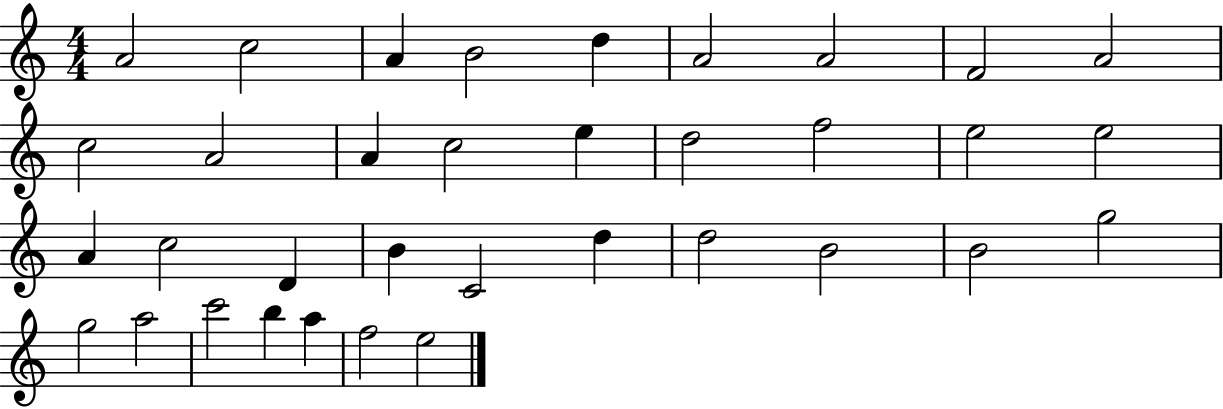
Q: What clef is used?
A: treble